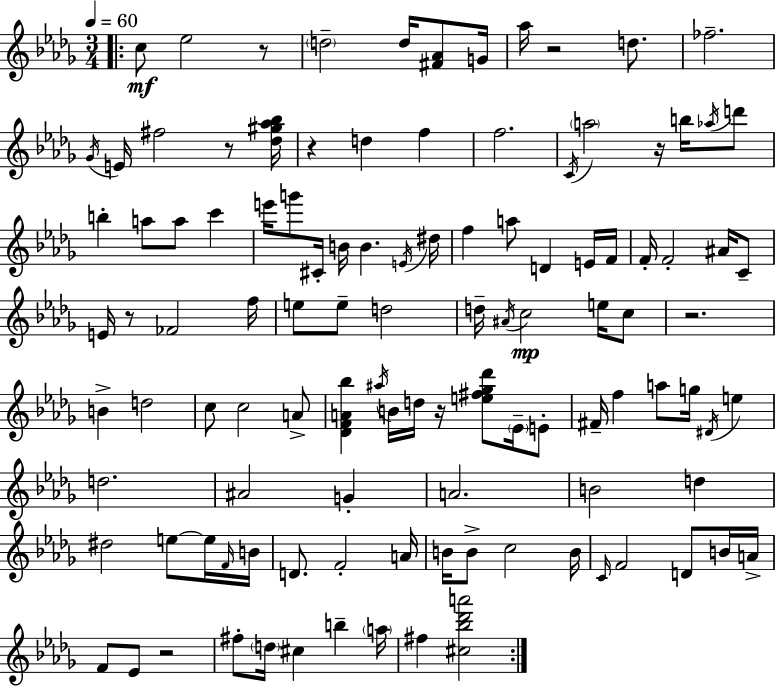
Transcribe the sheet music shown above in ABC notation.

X:1
T:
M:3/4
L:1/8
Q:1/4=60
K:Bbm
|: !mf!c e4 z | !tenuto!=d4 =d/2 [^FA] =G/2 | a/2 z4 =d3/2 | !tenuto!_f6 |
{/G/2} =E/2 ^f4 z [d^gab]/2 | z2 =d2 f2 | f6 | {/C/2} =a4 z/2 =b/2 {/_a/2} =d' |
.=b2 =a =a c'2 | =e'/2 =g' .^C/2 =B/2 =B3 {/=E/2} ^d/2 | f2 =a =D2 =E/2 F/2 | .F/2 .F4 ^A/2 !tenuto!C |
=E/2 z _F4 =f/2 | =e !tenuto!=e =d4 | !tenuto!=d/2 {/^A/2} !mp!c4 =e/2 c | z6 |
!accent!=B2 =d4 | c c4 !accent!=A | [DF=Ab]2 {/^a/2} =B/2 =d/2 z/2 [=e^fg_d'] !tenuto!_E/2 .=E | !tenuto!^F/2 =f2 =a =g/2 {/^D/2} =e2 |
=d6 | ^A4 .=G2 | =A6 | =B4 =d2 |
^d4 =e- =e/2 {F/2} =B/2 | =D3/2 .F4 =A/2 | =B/2 !accent!=B c4 =B/2 | {C/2} F4 =D =B/2 !accent!=A/2 |
F E z4 | .^f =d/2 ^c2 !tenuto!=b2 =a/2 | ^f2 [^cbd'=a']4 :|